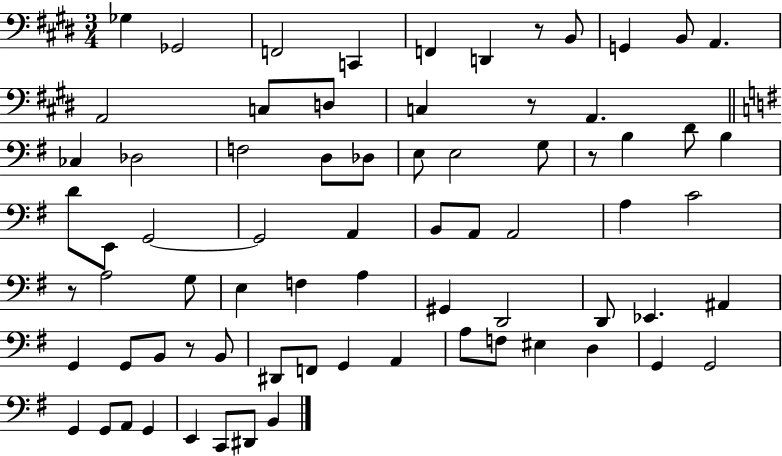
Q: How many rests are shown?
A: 5